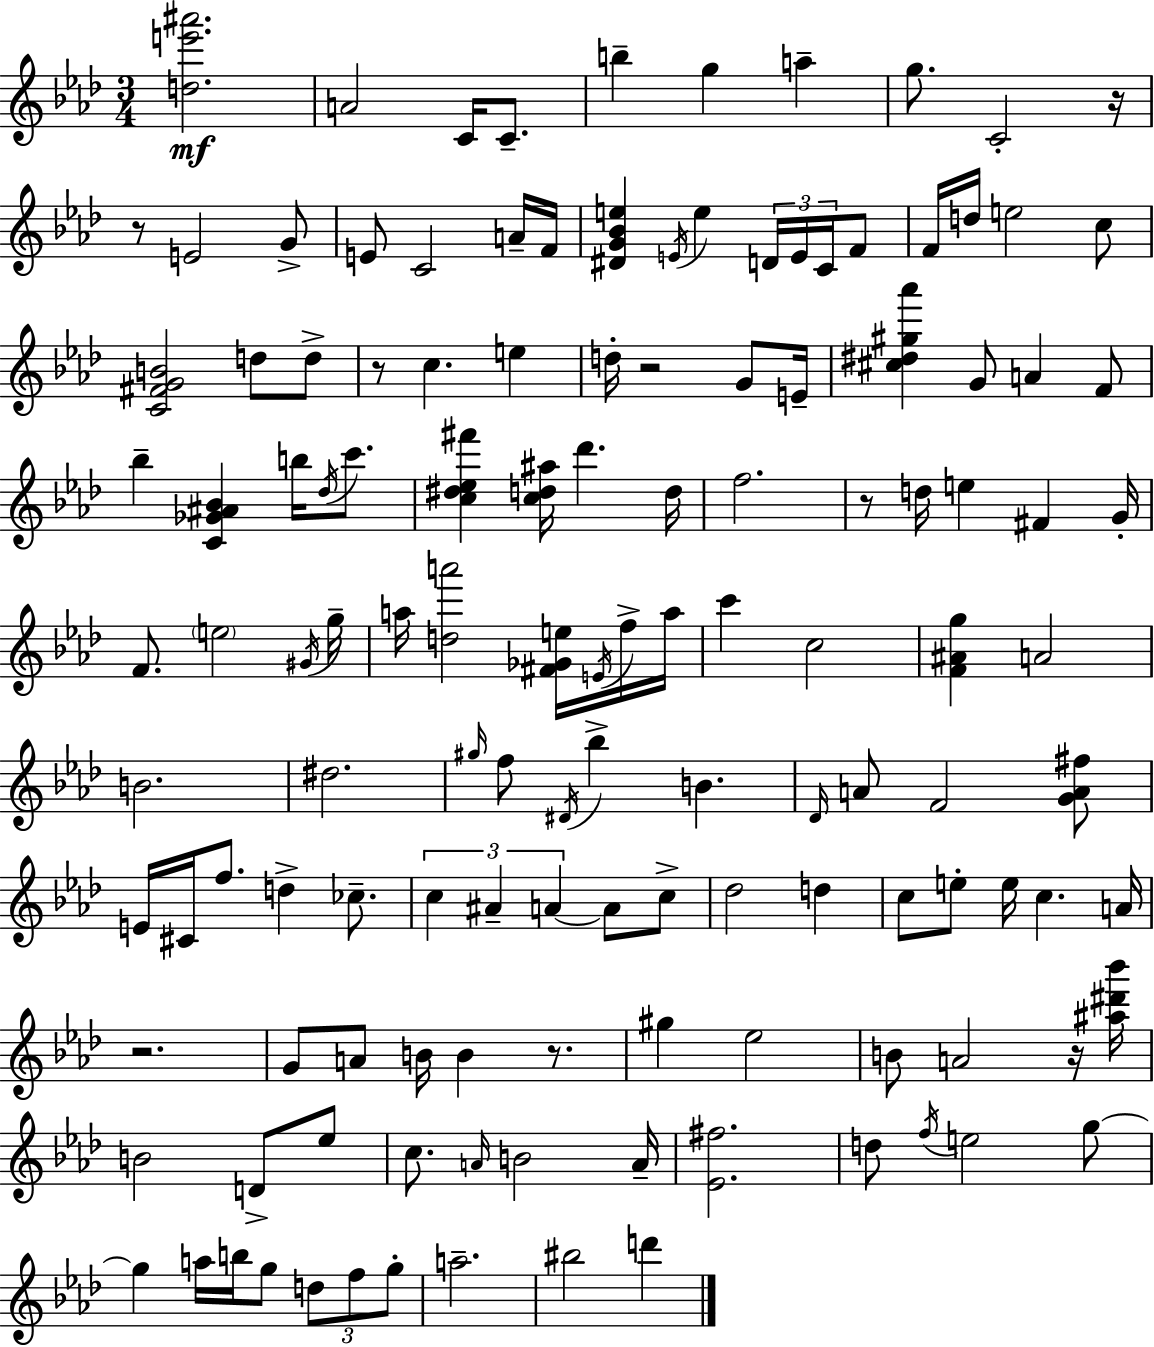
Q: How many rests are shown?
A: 8